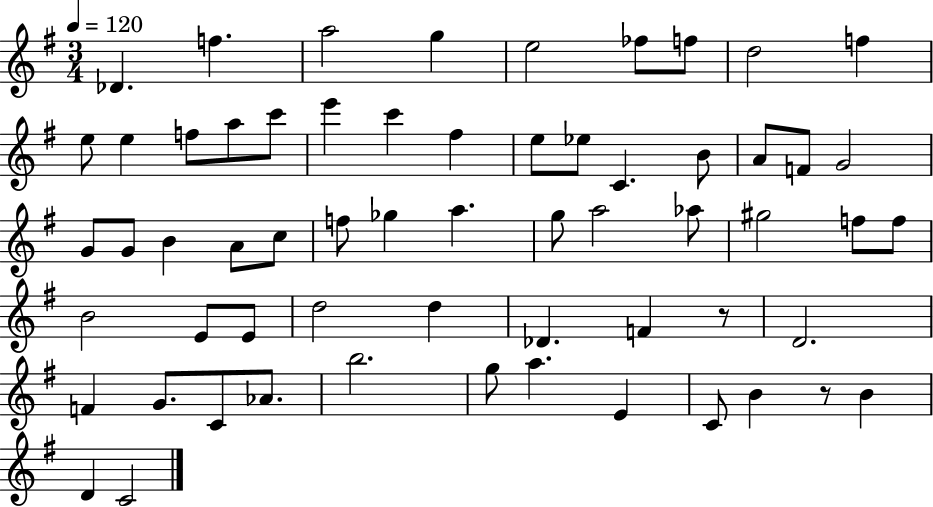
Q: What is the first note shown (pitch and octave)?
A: Db4